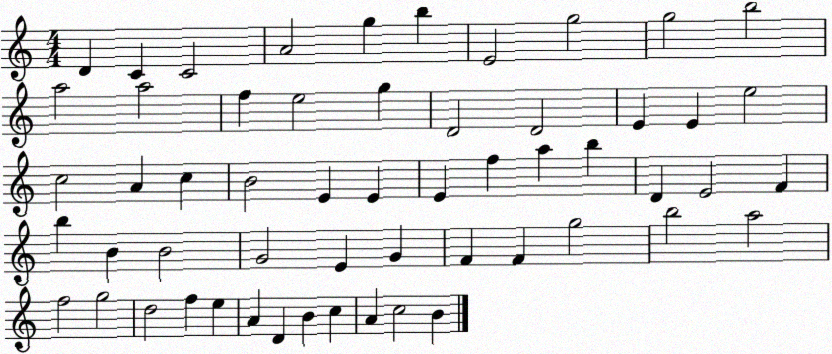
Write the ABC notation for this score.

X:1
T:
M:4/4
L:1/8
K:C
D2 C2 C4 | A4 g2 b2 | E4 g4 | g4 b4 |
a4 a4 | f2 e4 g2 | D4 D4 | E2 E2 e4 |
c4 A2 c2 | B4 E2 E2 | E2 f2 a2 b2 | D2 E4 F2 |
b2 B2 B4 | G4 E2 G2 | F2 F2 g4 | b4 a4 |
f4 g4 | d4 f2 e2 | A2 D2 B2 c2 | A2 c4 B2 |]